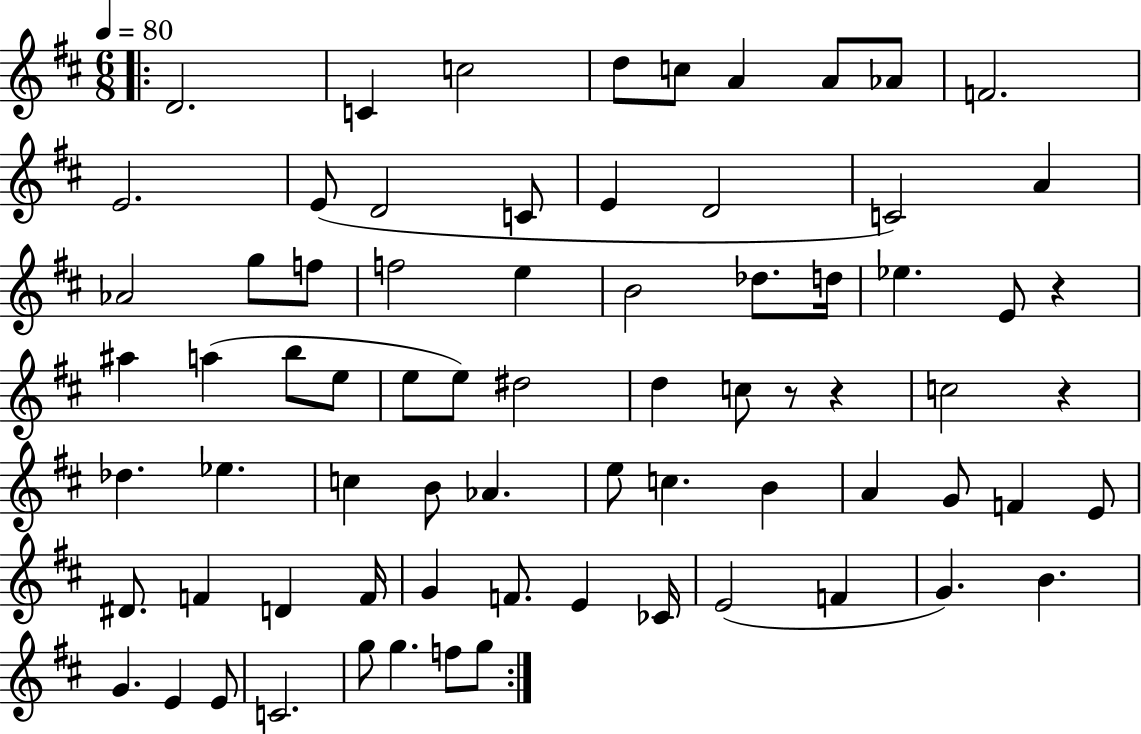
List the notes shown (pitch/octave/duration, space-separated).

D4/h. C4/q C5/h D5/e C5/e A4/q A4/e Ab4/e F4/h. E4/h. E4/e D4/h C4/e E4/q D4/h C4/h A4/q Ab4/h G5/e F5/e F5/h E5/q B4/h Db5/e. D5/s Eb5/q. E4/e R/q A#5/q A5/q B5/e E5/e E5/e E5/e D#5/h D5/q C5/e R/e R/q C5/h R/q Db5/q. Eb5/q. C5/q B4/e Ab4/q. E5/e C5/q. B4/q A4/q G4/e F4/q E4/e D#4/e. F4/q D4/q F4/s G4/q F4/e. E4/q Cb4/s E4/h F4/q G4/q. B4/q. G4/q. E4/q E4/e C4/h. G5/e G5/q. F5/e G5/e